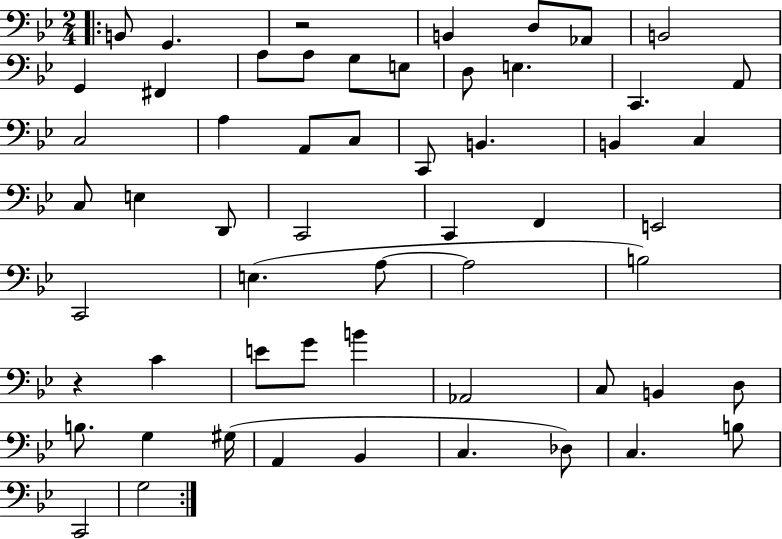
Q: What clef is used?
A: bass